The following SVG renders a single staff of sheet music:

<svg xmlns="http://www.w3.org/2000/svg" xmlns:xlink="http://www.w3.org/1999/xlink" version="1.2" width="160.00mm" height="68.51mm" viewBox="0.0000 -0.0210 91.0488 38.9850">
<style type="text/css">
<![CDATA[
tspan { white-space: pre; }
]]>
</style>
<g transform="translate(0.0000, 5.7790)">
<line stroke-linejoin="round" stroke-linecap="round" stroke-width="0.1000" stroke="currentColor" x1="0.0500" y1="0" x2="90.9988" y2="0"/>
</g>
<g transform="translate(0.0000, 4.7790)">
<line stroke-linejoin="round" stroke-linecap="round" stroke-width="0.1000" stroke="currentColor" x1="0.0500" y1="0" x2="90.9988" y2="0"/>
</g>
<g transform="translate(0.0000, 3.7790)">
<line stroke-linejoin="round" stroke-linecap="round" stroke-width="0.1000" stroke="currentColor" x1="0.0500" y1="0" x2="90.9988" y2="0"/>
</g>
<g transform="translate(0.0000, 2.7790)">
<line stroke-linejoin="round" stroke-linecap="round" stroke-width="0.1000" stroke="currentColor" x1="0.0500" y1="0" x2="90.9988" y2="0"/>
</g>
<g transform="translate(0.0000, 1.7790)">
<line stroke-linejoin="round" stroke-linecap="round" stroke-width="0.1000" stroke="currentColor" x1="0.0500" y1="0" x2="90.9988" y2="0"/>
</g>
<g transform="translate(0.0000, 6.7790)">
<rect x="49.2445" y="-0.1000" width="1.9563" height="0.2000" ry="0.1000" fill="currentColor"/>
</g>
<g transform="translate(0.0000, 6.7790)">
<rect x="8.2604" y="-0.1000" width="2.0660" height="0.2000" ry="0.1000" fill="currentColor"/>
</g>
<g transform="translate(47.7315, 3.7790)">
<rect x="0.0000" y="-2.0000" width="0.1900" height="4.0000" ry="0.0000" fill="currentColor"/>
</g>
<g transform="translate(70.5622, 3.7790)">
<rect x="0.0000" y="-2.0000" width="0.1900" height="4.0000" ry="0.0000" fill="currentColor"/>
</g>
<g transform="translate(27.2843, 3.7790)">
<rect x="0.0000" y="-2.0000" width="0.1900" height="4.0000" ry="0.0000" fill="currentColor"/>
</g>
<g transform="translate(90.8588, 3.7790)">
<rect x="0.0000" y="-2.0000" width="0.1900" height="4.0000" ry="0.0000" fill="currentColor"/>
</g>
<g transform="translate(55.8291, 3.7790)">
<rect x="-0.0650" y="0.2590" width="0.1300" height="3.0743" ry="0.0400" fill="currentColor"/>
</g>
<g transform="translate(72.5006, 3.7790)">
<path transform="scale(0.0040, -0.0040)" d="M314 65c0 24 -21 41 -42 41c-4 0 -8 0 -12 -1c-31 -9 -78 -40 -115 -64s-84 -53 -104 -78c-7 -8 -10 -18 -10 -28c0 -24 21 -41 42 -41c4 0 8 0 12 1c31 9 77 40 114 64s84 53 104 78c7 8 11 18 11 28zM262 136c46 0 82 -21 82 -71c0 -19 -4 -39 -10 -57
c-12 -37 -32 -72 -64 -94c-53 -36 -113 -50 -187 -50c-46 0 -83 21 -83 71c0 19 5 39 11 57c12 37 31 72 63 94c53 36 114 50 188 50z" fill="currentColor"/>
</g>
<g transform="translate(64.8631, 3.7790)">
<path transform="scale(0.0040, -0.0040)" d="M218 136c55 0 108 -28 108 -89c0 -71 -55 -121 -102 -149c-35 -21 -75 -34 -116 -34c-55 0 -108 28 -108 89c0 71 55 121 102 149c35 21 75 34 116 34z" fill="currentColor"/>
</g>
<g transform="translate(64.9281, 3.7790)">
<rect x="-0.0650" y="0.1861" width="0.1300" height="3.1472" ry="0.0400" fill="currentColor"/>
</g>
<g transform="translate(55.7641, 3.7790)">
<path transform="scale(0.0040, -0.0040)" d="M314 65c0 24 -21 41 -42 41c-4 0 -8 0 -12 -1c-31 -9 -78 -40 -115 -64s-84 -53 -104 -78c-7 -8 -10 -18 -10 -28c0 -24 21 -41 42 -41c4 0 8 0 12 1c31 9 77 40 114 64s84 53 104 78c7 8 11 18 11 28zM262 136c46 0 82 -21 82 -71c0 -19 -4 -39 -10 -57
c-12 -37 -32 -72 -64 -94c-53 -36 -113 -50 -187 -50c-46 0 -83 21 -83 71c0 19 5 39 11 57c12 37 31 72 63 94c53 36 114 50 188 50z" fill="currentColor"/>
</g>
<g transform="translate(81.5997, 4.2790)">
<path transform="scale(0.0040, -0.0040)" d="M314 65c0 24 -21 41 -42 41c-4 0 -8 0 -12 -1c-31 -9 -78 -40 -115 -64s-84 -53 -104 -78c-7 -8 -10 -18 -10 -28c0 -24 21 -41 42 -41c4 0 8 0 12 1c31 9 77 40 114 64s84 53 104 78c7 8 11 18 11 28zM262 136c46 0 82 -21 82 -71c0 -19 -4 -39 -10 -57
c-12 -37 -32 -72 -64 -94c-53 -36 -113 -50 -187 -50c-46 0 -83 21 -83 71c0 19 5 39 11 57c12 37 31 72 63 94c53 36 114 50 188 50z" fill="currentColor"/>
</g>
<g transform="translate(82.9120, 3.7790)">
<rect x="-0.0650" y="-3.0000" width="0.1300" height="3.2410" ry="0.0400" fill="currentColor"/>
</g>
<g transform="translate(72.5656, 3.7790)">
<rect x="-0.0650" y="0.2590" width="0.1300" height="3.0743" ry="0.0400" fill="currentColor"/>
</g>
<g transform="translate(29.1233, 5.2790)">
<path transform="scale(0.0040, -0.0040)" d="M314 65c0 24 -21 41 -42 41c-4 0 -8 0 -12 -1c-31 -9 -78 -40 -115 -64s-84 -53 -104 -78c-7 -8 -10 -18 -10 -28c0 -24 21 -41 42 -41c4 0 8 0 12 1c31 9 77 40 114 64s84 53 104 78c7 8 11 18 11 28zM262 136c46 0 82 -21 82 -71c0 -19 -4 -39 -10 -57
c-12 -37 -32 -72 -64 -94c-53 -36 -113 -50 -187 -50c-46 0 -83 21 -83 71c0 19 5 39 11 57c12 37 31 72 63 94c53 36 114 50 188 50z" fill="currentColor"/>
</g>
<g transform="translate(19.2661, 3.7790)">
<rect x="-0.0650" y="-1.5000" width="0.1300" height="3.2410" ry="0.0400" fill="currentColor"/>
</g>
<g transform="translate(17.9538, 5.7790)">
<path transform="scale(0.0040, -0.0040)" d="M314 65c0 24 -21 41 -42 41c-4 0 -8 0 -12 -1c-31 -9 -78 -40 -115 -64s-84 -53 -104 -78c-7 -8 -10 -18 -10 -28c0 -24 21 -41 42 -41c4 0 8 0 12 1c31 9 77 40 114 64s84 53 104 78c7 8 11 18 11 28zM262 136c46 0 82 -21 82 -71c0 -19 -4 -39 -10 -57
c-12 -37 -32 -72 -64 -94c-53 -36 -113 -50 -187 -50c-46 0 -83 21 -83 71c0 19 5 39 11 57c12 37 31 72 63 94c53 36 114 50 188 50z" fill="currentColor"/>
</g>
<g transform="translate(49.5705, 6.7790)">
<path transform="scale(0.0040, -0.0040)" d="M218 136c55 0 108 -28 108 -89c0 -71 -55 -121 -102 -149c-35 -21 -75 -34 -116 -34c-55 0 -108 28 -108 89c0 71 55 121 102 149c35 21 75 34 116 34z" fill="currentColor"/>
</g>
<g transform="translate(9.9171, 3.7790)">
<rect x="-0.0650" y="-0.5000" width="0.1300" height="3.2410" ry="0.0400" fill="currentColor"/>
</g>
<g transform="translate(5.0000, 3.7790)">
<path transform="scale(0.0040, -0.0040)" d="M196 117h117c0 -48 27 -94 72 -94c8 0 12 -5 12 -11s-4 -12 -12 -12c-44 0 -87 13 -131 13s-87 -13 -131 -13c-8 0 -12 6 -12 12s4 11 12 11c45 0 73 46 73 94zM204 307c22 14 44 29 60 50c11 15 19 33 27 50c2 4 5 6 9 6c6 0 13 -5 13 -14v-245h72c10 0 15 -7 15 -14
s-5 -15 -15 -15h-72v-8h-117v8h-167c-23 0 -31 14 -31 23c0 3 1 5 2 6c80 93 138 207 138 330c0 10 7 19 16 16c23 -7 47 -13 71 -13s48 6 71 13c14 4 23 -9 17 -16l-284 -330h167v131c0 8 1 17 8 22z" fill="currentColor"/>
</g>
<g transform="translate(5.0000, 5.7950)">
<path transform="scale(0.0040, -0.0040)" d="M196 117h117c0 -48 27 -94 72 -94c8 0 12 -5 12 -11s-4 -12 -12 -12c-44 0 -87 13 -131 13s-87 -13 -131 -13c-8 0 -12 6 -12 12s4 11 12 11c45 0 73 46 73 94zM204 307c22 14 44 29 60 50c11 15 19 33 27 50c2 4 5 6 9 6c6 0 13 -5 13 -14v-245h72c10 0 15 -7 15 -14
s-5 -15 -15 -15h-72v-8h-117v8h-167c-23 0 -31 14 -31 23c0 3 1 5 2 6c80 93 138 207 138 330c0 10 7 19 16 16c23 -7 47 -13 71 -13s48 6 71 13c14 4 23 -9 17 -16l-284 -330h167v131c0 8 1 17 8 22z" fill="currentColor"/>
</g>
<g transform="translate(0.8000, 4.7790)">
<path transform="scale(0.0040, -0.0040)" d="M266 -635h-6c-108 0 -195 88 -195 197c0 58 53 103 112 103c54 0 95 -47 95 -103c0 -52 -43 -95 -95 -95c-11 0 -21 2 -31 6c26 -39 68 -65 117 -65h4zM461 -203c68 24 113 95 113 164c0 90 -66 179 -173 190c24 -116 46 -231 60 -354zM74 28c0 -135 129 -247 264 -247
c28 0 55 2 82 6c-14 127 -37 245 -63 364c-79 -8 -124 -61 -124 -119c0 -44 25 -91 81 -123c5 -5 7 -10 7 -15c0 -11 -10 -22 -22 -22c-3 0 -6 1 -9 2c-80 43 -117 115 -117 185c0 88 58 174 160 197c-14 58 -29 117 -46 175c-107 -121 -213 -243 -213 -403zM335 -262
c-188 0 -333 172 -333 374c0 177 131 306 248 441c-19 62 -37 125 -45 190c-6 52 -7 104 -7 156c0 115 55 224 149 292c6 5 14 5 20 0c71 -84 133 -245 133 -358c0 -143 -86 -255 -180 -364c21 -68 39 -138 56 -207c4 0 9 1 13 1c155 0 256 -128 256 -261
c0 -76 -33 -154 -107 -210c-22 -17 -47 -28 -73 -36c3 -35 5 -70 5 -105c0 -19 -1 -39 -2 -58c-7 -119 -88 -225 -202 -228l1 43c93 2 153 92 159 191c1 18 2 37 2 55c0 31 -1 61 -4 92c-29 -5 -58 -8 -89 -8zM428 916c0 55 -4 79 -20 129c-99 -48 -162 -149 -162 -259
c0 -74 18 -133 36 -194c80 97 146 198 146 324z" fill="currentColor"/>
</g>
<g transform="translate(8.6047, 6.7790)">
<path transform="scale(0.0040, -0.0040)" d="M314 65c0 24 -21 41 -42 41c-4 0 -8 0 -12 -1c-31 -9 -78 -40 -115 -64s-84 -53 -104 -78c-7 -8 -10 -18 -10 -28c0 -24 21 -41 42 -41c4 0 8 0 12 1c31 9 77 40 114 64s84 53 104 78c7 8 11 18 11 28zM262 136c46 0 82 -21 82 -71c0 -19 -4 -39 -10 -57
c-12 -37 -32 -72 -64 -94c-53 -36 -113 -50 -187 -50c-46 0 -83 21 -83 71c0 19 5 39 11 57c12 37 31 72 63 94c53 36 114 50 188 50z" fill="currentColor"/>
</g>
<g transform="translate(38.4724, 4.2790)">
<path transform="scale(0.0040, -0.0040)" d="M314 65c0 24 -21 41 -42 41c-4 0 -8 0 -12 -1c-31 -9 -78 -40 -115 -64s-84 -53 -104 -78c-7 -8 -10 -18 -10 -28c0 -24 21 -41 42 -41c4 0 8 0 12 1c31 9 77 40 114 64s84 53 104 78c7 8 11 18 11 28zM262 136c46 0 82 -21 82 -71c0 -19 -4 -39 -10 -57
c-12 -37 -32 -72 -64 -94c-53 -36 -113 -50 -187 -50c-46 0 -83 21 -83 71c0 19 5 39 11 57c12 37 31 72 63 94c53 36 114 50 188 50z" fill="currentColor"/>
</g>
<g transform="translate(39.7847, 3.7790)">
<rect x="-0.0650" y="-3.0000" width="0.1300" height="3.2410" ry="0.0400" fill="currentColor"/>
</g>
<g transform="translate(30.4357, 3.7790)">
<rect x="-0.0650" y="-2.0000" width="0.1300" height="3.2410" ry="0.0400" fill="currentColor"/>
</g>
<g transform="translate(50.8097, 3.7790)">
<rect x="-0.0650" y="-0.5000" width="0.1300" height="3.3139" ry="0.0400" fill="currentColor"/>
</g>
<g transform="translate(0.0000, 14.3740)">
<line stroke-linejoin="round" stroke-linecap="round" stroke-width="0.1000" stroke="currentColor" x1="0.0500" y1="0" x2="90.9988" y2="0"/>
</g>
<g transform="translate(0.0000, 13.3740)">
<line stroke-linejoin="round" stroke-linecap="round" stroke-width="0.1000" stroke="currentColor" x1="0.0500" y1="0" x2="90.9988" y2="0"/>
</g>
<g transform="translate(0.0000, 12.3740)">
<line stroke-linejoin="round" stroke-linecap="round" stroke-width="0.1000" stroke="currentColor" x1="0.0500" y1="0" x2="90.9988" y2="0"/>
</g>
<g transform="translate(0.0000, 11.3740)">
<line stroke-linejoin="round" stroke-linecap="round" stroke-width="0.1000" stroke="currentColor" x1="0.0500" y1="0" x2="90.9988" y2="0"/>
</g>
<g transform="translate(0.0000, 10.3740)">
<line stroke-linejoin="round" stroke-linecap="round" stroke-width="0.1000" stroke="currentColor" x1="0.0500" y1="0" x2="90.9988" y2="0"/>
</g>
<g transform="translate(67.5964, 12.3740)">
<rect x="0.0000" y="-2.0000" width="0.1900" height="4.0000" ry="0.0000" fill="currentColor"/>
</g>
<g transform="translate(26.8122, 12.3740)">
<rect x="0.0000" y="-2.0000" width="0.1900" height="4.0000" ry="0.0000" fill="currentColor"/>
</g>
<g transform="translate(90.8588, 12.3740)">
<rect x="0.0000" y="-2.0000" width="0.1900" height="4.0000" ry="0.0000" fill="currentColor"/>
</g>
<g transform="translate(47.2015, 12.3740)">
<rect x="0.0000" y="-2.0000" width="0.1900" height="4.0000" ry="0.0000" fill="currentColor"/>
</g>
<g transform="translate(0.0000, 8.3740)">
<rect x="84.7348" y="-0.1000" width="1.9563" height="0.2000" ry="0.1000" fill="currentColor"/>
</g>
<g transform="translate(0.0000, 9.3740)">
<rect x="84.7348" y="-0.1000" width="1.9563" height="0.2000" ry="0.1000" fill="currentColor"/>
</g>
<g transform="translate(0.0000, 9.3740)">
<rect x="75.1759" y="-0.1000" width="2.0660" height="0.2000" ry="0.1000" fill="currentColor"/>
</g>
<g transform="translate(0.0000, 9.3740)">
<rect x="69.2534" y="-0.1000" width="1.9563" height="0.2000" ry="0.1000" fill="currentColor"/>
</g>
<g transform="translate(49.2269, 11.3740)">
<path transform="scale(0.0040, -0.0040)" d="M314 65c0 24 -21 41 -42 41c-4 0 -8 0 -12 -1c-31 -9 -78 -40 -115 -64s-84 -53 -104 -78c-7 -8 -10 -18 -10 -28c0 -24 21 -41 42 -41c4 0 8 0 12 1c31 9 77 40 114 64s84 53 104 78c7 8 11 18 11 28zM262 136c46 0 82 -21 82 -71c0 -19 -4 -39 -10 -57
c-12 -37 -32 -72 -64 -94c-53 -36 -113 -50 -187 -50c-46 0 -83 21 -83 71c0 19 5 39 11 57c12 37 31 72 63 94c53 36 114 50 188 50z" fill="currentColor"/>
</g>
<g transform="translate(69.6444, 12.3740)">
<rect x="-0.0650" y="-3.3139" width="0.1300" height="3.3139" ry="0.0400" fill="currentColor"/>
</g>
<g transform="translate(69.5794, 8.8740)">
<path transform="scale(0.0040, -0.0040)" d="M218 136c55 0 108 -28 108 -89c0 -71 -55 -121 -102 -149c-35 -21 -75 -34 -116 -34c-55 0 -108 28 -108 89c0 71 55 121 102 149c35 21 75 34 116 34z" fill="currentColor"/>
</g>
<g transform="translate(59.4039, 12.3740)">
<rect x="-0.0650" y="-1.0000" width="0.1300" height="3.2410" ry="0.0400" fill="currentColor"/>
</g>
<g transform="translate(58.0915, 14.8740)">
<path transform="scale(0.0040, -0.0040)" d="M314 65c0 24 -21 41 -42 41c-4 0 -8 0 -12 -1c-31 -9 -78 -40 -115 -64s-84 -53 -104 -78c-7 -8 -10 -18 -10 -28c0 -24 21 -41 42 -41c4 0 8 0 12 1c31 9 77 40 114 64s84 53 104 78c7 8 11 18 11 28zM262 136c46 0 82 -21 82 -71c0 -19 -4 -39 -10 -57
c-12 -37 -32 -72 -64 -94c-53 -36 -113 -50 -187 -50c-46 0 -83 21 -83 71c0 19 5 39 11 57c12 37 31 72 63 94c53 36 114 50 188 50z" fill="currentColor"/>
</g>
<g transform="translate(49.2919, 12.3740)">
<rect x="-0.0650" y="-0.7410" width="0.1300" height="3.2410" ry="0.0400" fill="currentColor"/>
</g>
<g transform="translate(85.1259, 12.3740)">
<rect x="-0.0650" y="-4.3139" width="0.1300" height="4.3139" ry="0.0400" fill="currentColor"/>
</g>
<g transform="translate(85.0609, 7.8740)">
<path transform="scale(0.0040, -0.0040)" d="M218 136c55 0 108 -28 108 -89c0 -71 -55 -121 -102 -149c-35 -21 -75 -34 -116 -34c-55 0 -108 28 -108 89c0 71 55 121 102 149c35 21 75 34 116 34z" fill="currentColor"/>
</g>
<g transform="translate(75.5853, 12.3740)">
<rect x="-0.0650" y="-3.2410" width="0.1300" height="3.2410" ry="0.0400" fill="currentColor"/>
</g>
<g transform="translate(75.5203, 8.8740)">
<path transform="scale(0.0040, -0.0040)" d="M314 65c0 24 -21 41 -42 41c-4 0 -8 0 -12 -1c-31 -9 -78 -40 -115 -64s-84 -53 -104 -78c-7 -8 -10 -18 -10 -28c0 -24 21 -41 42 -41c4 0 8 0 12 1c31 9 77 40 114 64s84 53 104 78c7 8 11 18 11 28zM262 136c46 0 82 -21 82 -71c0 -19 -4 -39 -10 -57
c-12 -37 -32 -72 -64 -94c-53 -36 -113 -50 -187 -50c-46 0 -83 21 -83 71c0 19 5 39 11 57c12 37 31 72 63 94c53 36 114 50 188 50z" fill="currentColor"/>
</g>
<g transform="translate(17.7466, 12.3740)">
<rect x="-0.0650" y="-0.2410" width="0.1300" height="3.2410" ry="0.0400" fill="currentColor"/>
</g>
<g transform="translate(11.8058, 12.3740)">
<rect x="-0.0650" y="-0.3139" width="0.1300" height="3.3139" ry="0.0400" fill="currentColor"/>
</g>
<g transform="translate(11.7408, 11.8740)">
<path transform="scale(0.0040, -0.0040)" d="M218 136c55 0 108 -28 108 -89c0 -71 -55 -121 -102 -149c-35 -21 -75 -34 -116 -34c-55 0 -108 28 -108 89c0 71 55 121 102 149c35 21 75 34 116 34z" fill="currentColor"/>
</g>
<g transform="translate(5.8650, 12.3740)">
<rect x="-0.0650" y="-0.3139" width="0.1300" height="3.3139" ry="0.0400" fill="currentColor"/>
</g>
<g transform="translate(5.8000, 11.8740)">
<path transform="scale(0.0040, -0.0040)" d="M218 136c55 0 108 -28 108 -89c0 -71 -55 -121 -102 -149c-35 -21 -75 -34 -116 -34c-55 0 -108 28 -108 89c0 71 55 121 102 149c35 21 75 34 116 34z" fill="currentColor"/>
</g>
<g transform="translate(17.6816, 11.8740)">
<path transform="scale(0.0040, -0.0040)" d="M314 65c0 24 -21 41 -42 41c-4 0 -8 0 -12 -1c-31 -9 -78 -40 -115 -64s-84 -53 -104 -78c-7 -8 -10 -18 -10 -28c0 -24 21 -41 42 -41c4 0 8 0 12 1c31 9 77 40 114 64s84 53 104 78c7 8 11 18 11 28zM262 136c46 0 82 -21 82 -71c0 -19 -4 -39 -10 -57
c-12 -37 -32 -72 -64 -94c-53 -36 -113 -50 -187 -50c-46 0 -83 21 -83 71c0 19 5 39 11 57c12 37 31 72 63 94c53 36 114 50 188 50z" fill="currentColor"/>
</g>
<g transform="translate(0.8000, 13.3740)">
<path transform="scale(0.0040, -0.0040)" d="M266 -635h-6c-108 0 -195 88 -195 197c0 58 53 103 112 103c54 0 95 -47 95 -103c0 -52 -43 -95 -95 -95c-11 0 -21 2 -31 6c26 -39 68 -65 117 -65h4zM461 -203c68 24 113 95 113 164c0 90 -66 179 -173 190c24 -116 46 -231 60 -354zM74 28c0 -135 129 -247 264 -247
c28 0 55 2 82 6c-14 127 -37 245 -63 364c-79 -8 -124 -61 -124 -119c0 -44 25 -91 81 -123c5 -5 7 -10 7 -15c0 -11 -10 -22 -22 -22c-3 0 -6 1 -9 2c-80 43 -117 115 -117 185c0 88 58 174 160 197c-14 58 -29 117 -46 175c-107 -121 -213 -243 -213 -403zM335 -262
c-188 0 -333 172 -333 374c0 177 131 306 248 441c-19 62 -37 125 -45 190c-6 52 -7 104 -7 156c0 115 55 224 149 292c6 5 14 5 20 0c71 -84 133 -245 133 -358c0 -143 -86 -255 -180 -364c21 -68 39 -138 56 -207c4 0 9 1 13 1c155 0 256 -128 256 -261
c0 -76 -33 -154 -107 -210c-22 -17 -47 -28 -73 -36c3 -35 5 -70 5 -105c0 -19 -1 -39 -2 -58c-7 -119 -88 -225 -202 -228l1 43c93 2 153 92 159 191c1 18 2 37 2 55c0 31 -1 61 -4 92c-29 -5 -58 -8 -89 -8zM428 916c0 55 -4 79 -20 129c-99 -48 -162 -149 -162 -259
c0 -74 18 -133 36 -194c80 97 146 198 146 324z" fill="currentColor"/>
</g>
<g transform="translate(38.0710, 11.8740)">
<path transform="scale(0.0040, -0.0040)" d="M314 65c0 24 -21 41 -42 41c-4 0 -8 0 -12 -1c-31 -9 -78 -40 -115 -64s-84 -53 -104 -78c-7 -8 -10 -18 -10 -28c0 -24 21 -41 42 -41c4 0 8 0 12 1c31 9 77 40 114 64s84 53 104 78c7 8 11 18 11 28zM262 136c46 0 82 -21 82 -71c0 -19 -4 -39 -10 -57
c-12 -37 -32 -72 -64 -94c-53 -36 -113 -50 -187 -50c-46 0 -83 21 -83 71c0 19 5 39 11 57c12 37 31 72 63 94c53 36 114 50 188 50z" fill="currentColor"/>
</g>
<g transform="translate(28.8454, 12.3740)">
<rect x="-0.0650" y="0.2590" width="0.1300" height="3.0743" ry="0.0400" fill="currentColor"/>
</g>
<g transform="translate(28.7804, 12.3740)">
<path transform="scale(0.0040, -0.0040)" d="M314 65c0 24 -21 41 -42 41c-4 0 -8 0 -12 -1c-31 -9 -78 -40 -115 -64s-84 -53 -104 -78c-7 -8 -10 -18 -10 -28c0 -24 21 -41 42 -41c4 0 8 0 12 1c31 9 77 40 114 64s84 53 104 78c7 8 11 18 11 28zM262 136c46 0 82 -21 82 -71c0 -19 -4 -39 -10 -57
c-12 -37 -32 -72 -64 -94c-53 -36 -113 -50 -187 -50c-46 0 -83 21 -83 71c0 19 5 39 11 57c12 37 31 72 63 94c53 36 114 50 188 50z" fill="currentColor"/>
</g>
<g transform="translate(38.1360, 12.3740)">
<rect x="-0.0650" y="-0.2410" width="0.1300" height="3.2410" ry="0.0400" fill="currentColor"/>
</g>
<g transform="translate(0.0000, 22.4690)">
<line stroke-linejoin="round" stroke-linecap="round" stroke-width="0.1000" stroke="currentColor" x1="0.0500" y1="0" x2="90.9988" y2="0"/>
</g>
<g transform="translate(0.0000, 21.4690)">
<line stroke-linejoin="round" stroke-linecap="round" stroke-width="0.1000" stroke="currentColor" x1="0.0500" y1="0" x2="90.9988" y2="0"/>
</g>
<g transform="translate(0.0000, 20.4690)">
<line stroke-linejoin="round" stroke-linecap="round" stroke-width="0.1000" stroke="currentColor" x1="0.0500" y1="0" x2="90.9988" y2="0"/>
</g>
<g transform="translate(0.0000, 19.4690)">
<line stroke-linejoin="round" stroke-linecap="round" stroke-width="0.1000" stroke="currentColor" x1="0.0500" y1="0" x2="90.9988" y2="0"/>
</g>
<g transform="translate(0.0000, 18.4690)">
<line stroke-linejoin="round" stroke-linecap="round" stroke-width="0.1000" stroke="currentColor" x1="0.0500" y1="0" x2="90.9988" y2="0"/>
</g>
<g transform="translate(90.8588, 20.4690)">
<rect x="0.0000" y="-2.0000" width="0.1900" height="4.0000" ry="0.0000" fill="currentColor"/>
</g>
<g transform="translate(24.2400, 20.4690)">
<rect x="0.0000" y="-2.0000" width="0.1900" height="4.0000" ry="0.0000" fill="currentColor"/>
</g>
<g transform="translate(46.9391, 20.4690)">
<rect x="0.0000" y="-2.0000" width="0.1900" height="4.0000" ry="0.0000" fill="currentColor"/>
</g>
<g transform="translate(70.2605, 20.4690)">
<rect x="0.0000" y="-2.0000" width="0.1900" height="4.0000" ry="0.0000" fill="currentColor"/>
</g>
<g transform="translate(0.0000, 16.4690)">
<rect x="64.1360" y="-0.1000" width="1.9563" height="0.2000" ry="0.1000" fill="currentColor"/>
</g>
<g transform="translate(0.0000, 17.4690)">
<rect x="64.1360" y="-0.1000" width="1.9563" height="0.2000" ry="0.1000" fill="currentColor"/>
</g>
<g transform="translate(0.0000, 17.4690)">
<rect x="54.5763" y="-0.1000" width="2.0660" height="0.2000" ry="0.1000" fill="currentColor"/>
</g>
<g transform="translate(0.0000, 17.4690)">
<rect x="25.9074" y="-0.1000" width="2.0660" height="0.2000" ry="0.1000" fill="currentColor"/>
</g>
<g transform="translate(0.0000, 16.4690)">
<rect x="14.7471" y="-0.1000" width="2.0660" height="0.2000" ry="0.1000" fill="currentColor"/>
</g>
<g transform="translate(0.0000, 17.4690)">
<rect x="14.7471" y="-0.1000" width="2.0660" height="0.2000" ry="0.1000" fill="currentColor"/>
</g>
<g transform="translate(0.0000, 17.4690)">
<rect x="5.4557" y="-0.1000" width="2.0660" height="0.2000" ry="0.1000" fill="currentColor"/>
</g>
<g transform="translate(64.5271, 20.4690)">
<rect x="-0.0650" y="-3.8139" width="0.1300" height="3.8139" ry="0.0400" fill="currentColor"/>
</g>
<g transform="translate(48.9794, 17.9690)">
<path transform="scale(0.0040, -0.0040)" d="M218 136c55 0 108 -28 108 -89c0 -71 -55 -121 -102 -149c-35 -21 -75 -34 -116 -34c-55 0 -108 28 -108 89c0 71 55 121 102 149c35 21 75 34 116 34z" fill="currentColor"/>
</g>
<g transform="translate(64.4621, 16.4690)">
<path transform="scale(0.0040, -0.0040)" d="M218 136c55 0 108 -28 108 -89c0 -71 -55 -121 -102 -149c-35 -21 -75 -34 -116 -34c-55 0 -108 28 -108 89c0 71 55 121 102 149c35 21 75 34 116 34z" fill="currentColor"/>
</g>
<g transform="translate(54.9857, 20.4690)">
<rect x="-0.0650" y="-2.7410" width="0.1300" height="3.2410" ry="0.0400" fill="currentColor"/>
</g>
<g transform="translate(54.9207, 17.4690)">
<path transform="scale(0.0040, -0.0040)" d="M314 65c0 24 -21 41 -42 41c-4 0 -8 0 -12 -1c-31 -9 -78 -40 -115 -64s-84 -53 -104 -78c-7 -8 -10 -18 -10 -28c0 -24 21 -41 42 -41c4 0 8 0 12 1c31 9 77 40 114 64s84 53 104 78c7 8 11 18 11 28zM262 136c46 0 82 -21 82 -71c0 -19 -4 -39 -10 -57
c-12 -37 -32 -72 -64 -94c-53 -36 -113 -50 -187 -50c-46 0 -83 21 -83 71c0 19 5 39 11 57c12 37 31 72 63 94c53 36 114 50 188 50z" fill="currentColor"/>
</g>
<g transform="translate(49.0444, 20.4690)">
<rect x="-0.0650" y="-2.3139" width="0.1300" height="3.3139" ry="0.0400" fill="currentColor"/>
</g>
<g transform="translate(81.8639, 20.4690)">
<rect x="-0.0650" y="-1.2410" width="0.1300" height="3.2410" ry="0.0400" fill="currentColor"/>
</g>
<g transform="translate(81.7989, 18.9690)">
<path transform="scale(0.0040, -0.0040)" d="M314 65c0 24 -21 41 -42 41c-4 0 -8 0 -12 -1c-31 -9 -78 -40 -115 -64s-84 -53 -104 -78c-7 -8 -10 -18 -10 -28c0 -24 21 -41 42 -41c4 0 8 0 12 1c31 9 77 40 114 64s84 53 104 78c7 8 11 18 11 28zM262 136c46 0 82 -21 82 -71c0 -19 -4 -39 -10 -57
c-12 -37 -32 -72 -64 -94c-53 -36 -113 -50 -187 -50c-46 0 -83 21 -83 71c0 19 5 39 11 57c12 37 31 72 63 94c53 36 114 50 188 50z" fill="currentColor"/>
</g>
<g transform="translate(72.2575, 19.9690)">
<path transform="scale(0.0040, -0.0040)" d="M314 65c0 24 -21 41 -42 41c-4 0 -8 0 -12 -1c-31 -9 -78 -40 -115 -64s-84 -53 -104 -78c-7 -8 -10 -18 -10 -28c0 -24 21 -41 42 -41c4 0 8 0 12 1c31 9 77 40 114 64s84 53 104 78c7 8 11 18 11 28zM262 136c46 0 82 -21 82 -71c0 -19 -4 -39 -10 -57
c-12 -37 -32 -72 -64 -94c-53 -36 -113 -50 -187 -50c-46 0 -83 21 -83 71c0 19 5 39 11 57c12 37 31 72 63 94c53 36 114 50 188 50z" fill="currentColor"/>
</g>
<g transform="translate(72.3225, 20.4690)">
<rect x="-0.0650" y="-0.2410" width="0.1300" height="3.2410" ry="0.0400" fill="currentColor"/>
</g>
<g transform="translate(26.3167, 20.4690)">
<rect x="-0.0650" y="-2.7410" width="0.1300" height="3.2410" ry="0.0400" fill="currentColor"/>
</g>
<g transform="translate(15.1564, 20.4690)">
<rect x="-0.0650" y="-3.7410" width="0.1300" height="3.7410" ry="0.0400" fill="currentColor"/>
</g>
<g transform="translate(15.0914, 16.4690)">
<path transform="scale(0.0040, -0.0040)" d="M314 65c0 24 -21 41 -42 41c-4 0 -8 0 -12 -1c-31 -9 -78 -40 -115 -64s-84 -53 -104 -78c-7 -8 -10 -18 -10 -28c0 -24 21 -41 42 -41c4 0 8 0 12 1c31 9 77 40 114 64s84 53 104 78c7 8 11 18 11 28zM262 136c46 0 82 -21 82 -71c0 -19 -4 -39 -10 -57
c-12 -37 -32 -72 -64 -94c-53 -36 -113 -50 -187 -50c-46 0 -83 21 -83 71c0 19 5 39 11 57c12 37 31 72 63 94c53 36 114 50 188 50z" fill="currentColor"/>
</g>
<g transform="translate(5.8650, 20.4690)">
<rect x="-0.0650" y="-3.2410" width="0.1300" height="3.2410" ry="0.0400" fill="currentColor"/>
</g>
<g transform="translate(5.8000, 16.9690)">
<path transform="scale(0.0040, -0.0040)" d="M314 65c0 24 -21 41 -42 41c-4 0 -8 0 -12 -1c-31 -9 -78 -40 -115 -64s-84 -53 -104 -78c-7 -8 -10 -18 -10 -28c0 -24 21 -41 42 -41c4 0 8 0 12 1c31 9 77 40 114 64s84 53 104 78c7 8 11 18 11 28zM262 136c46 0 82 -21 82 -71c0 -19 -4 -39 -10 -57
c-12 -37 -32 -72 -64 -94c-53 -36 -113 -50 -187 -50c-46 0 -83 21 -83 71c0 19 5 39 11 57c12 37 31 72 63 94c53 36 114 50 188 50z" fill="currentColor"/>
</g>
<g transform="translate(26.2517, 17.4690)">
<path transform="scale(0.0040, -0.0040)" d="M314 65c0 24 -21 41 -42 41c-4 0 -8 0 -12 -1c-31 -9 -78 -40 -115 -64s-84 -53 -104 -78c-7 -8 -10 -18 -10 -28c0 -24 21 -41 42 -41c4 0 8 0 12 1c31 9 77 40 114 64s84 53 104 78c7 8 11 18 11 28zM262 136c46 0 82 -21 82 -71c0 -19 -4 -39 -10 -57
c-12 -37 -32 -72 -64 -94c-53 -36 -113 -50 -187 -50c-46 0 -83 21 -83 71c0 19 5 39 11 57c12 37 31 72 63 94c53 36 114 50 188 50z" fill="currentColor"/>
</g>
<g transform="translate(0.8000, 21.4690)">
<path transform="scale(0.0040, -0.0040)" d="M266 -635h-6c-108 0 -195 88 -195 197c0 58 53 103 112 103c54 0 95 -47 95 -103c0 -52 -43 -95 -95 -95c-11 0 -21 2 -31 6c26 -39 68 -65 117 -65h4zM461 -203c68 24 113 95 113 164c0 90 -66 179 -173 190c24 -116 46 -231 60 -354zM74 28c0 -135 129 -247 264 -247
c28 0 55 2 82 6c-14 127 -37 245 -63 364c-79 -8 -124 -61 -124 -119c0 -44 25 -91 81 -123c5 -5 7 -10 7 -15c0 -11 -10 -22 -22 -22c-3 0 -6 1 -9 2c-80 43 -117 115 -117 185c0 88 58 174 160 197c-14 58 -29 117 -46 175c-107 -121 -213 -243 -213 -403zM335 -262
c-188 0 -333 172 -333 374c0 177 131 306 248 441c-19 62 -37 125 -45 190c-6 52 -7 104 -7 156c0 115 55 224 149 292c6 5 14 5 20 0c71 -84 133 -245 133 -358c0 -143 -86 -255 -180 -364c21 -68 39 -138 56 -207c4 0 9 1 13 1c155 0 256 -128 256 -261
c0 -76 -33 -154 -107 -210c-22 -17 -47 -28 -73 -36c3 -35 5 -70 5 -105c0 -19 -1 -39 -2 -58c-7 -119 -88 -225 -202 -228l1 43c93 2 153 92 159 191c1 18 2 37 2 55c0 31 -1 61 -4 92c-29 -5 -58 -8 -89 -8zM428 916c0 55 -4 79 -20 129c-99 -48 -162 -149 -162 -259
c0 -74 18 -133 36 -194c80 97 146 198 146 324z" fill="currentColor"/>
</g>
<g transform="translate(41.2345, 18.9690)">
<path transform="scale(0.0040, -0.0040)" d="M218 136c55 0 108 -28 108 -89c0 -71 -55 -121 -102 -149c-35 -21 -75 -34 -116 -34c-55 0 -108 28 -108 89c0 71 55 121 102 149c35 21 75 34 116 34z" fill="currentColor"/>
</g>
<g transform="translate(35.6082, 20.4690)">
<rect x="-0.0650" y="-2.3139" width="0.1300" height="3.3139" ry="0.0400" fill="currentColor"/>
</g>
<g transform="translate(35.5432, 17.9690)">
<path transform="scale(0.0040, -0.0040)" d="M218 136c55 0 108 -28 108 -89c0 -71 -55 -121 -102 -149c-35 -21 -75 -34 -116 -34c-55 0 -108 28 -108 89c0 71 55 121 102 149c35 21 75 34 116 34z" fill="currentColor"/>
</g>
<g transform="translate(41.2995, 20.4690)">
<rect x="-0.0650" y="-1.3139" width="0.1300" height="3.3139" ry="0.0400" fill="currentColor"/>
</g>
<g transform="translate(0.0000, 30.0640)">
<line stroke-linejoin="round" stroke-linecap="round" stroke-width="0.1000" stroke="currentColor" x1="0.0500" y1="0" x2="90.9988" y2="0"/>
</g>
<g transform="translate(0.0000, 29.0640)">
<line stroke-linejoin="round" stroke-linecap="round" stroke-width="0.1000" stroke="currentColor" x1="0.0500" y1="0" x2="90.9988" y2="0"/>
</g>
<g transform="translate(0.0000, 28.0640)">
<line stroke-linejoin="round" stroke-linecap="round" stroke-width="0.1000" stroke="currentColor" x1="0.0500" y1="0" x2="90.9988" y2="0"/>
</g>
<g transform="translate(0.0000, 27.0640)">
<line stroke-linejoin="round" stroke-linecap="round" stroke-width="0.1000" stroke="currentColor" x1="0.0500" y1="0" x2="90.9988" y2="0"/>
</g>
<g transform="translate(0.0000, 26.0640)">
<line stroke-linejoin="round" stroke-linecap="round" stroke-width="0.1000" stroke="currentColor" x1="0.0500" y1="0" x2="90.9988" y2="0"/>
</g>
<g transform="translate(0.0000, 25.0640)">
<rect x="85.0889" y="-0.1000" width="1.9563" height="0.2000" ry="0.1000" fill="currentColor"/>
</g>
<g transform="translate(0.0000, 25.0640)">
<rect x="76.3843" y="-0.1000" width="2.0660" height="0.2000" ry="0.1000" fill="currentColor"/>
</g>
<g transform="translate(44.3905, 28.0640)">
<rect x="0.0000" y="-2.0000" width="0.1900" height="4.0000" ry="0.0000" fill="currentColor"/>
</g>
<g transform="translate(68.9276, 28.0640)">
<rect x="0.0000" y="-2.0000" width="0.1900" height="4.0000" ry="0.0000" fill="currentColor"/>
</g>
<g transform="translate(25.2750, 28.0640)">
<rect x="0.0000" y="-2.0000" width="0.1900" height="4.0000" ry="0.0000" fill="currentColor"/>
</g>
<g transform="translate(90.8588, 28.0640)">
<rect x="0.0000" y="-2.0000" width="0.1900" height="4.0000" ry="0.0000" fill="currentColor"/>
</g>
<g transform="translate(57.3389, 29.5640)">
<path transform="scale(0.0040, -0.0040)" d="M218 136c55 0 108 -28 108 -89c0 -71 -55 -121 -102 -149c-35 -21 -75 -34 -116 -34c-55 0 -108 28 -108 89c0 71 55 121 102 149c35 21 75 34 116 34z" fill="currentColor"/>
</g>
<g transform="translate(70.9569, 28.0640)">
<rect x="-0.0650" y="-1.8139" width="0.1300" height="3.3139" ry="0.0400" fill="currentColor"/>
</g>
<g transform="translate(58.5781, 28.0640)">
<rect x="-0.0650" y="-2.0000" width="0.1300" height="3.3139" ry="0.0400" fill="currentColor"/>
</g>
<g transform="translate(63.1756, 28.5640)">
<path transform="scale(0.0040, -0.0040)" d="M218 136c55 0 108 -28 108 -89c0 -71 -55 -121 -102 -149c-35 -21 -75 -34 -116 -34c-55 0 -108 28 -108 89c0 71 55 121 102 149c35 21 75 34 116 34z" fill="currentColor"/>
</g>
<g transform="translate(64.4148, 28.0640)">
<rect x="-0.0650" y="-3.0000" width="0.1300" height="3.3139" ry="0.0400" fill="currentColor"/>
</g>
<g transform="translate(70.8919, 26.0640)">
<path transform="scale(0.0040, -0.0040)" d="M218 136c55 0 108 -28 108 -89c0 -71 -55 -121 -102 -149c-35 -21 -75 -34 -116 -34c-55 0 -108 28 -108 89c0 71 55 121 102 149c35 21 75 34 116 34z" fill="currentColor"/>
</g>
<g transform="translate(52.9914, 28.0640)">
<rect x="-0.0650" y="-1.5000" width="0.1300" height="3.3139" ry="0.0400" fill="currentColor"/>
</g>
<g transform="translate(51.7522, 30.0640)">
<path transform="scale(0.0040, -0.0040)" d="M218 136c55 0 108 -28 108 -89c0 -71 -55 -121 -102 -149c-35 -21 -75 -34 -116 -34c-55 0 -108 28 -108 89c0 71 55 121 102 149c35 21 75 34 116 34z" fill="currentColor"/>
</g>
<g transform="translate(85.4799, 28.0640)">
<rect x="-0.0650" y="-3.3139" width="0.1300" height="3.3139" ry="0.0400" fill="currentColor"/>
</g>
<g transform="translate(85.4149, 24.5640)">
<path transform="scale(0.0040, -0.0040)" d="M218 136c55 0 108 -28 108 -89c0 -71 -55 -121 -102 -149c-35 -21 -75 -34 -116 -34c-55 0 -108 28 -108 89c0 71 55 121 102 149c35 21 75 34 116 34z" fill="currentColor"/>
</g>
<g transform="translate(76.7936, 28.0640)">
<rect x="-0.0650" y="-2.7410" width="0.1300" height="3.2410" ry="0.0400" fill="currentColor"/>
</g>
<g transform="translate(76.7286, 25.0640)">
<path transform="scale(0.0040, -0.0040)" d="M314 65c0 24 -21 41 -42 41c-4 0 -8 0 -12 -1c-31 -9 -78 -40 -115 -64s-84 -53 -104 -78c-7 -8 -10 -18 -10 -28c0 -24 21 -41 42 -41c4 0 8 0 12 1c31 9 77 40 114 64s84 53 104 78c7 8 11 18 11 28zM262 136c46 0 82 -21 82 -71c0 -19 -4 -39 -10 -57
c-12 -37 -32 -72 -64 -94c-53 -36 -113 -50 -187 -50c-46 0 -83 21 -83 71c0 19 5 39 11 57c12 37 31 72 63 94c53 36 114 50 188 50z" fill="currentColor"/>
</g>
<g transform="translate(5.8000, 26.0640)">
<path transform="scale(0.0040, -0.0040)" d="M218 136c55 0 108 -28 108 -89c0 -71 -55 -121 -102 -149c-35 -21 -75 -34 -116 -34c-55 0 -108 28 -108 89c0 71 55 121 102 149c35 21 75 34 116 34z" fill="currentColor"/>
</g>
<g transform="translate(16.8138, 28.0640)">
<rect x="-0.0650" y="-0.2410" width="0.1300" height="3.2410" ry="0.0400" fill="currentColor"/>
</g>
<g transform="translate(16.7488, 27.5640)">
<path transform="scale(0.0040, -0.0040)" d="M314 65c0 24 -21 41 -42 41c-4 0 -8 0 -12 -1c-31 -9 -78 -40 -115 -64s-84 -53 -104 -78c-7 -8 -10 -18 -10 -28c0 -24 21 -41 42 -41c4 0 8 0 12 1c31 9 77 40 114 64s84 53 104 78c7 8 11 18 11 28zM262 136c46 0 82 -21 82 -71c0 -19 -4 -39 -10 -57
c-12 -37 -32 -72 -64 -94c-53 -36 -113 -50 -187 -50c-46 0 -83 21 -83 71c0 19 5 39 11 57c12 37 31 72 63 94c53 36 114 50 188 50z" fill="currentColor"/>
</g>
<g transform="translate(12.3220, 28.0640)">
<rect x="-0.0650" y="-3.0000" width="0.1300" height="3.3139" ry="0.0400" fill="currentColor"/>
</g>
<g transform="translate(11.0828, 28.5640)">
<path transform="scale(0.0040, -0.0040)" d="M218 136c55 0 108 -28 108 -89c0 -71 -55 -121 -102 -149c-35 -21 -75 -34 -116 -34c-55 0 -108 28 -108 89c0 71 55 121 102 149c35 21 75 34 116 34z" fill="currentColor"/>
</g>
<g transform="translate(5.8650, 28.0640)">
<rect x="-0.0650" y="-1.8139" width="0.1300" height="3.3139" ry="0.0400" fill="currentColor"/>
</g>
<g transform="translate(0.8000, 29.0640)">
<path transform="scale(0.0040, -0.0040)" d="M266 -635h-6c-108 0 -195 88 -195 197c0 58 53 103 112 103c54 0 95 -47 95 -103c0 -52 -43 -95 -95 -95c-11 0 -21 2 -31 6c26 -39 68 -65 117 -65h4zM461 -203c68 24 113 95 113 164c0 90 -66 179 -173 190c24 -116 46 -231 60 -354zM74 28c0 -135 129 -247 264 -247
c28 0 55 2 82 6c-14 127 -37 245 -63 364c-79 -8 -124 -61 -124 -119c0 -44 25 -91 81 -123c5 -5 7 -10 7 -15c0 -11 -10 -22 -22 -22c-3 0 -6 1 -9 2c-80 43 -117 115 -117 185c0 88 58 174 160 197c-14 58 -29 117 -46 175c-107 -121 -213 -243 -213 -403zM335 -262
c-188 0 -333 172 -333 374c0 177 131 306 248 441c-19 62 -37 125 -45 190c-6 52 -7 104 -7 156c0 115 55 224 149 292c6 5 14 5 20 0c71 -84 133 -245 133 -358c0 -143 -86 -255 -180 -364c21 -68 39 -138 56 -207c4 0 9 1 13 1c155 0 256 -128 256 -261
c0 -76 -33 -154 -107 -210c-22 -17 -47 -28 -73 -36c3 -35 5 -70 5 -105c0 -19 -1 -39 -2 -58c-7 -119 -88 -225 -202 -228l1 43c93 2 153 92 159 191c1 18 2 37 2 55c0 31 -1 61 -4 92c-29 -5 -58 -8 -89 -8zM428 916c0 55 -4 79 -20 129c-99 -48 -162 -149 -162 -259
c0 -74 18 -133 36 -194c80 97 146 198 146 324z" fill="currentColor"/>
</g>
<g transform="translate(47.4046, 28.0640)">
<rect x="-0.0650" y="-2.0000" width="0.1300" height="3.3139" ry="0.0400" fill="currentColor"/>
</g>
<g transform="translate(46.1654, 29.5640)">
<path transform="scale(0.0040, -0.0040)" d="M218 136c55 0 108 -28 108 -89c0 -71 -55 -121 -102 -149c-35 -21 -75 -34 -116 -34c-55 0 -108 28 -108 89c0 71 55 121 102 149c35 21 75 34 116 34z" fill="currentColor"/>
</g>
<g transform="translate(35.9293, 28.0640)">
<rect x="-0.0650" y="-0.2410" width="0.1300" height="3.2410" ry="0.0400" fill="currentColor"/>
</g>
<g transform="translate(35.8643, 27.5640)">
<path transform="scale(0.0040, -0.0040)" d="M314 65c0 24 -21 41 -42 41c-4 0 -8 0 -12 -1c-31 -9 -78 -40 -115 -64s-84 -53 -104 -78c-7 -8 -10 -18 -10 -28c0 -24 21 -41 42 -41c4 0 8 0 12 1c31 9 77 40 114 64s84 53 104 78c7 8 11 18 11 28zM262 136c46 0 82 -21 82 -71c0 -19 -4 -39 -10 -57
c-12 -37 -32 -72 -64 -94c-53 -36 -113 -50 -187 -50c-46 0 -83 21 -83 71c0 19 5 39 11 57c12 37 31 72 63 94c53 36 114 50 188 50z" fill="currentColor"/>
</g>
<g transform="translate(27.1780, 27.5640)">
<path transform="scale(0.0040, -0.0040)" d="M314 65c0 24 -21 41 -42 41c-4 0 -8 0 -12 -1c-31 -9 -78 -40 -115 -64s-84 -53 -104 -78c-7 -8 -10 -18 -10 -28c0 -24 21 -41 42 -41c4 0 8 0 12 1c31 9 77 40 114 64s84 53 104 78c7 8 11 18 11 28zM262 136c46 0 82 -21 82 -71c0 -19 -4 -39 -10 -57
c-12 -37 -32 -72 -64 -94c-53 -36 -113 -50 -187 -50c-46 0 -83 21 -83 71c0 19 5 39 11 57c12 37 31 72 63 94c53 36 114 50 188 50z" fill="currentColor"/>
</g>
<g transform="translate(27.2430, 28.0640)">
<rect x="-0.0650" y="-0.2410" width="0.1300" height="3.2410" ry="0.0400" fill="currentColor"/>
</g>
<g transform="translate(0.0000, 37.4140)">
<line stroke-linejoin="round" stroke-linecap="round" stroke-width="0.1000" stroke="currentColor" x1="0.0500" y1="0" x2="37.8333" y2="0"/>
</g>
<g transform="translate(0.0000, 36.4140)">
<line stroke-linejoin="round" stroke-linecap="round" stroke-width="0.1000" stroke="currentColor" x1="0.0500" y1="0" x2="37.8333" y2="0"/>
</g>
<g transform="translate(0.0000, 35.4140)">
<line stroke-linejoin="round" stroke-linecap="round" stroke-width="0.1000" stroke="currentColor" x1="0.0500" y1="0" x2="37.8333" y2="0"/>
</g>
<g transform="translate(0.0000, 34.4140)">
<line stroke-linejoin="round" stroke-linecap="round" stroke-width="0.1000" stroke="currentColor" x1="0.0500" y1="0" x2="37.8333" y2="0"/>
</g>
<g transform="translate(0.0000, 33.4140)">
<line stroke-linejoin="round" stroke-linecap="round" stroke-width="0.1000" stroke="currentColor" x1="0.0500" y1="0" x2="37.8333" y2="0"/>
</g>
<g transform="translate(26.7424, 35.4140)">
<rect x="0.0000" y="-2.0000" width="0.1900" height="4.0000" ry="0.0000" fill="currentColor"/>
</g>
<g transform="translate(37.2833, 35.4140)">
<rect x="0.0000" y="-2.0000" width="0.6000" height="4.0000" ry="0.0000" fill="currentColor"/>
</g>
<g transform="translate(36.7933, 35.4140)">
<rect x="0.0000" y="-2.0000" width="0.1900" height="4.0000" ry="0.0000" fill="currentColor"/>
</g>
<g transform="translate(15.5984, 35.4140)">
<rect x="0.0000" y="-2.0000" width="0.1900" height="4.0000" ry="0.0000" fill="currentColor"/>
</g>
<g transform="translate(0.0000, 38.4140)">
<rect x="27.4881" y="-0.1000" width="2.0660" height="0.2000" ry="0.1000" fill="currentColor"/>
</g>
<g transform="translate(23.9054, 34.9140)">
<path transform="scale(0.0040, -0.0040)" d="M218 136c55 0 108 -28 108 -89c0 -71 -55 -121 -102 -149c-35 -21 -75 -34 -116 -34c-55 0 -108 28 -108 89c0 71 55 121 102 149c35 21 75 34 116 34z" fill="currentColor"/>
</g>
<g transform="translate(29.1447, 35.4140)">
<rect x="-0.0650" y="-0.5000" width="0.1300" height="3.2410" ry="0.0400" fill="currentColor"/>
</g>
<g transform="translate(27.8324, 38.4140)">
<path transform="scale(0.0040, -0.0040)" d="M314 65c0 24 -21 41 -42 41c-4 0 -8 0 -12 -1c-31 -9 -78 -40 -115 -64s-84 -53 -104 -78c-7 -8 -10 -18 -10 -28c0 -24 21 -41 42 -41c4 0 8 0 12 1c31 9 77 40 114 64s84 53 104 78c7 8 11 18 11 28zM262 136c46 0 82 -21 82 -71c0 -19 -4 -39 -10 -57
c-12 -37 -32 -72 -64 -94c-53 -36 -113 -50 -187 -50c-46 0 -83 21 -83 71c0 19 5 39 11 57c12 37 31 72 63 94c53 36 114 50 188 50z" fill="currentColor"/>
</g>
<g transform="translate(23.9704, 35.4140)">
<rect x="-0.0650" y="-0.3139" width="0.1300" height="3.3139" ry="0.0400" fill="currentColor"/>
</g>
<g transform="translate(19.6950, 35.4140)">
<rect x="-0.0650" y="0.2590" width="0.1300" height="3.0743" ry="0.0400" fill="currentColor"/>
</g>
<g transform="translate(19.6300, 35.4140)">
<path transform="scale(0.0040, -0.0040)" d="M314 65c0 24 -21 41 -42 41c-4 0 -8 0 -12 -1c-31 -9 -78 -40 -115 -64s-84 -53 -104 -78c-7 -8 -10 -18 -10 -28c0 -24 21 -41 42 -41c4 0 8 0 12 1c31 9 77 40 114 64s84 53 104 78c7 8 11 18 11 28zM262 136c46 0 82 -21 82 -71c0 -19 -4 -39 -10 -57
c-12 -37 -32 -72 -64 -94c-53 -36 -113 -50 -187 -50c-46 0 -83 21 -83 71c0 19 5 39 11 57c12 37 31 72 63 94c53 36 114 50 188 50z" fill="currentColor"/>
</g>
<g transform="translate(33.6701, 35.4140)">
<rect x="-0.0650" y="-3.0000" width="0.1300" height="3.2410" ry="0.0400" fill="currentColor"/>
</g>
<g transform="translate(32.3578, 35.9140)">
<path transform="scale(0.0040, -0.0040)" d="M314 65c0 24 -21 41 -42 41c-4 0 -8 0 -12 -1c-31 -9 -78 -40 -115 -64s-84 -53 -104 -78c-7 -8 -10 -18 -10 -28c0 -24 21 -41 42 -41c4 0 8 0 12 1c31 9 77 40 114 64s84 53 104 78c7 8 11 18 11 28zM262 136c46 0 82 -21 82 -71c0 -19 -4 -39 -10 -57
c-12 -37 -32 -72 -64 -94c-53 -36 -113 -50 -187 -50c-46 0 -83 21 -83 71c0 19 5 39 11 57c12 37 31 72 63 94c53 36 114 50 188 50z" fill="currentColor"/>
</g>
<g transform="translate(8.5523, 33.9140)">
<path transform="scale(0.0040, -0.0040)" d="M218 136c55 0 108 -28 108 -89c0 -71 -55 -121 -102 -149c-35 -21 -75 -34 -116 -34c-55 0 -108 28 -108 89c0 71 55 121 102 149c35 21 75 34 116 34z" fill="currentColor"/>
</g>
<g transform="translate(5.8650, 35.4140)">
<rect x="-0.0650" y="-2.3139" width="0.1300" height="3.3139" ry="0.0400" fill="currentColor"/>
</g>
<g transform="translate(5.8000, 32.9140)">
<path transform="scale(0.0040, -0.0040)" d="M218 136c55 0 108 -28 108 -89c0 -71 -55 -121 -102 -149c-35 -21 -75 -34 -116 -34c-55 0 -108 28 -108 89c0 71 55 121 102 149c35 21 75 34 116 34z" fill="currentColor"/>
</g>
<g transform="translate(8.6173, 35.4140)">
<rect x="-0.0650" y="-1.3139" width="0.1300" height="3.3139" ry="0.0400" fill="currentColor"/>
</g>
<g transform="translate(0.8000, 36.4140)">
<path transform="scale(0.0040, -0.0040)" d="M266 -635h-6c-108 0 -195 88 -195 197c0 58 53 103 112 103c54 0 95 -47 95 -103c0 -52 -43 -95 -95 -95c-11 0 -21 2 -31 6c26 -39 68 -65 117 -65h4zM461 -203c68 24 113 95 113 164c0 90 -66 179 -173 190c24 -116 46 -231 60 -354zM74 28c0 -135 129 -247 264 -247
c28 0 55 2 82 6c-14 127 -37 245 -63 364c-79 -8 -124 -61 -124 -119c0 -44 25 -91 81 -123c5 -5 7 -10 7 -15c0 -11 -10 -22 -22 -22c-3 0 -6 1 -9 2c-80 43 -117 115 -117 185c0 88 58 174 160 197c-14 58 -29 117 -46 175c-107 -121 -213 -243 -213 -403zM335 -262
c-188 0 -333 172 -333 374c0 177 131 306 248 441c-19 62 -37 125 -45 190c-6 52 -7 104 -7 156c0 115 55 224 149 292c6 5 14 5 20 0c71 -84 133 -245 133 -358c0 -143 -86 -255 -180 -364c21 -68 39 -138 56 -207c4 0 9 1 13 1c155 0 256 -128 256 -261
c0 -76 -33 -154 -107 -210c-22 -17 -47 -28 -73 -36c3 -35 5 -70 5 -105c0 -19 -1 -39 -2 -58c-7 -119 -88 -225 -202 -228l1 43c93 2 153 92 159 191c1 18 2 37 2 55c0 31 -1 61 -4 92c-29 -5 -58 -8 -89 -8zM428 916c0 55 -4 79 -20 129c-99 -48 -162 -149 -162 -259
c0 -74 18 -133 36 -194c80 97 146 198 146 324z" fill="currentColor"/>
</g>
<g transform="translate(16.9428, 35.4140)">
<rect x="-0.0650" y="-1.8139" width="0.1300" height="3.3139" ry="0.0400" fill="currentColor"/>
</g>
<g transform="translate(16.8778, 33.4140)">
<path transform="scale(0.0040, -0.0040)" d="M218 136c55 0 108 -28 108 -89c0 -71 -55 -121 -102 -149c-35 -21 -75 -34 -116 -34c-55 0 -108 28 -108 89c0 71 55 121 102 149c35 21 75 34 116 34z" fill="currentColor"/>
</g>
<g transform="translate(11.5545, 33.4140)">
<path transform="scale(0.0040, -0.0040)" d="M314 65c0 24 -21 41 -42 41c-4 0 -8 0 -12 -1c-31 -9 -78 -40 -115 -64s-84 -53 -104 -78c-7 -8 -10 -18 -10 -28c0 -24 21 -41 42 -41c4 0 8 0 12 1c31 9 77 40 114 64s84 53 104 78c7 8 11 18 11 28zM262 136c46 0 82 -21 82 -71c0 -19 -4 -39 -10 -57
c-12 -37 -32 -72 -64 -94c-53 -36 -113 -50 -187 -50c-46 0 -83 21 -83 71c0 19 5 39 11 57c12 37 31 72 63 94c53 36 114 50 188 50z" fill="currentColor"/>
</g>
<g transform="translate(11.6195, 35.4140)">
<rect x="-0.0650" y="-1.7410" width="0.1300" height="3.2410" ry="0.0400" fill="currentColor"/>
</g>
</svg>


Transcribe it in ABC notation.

X:1
T:
M:4/4
L:1/8
K:C
C4 E4 | F4 A4 | C2 B4 B2 | B4 A4 |
c2 c2 c4 | B4 c4 | d4 D4 | b2 b4 d'2 |
b4 c'4 | a4 g2 e2 | g2 a4 c'2 | c4 e4 |
f2 A2 c4 | c4 c4 | F2 E2 F2 A2 | f2 a4 b2 |
g2 e2 f4 | f2 B4 c2 | C4 A4 |]